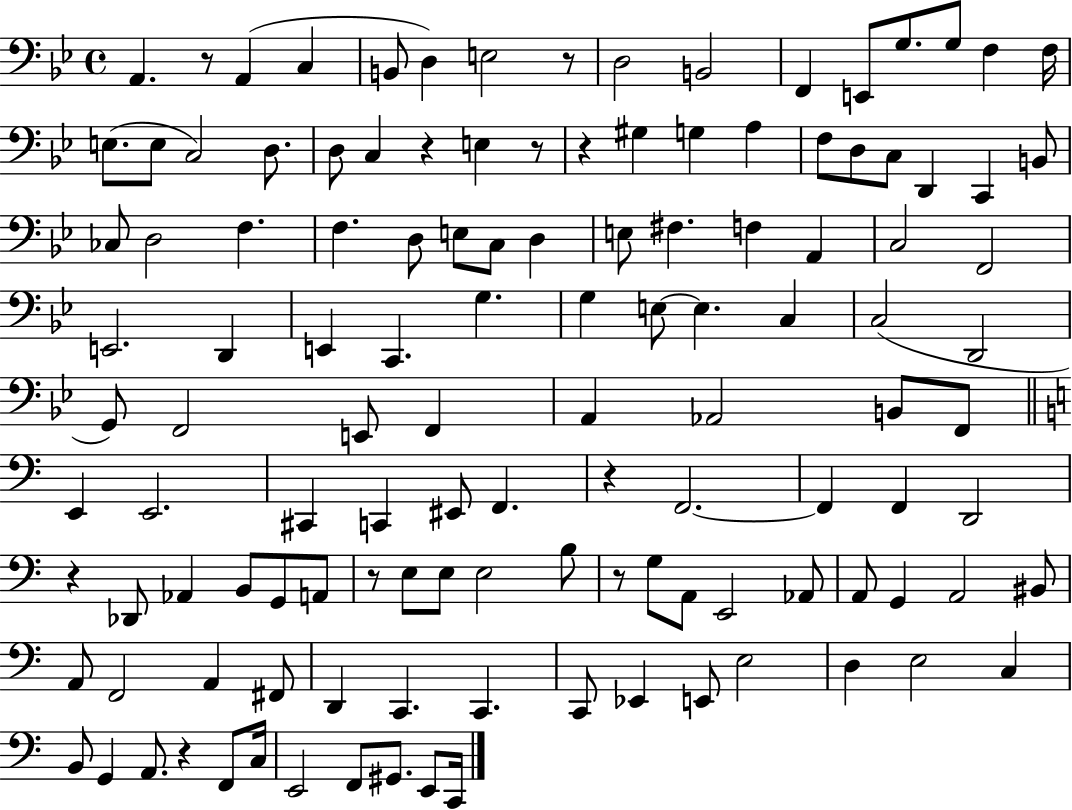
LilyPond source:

{
  \clef bass
  \time 4/4
  \defaultTimeSignature
  \key bes \major
  a,4. r8 a,4( c4 | b,8 d4) e2 r8 | d2 b,2 | f,4 e,8 g8. g8 f4 f16 | \break e8.( e8 c2) d8. | d8 c4 r4 e4 r8 | r4 gis4 g4 a4 | f8 d8 c8 d,4 c,4 b,8 | \break ces8 d2 f4. | f4. d8 e8 c8 d4 | e8 fis4. f4 a,4 | c2 f,2 | \break e,2. d,4 | e,4 c,4. g4. | g4 e8~ e4. c4 | c2( d,2 | \break g,8) f,2 e,8 f,4 | a,4 aes,2 b,8 f,8 | \bar "||" \break \key c \major e,4 e,2. | cis,4 c,4 eis,8 f,4. | r4 f,2.~ | f,4 f,4 d,2 | \break r4 des,8 aes,4 b,8 g,8 a,8 | r8 e8 e8 e2 b8 | r8 g8 a,8 e,2 aes,8 | a,8 g,4 a,2 bis,8 | \break a,8 f,2 a,4 fis,8 | d,4 c,4. c,4. | c,8 ees,4 e,8 e2 | d4 e2 c4 | \break b,8 g,4 a,8. r4 f,8 c16 | e,2 f,8 gis,8. e,8 c,16 | \bar "|."
}